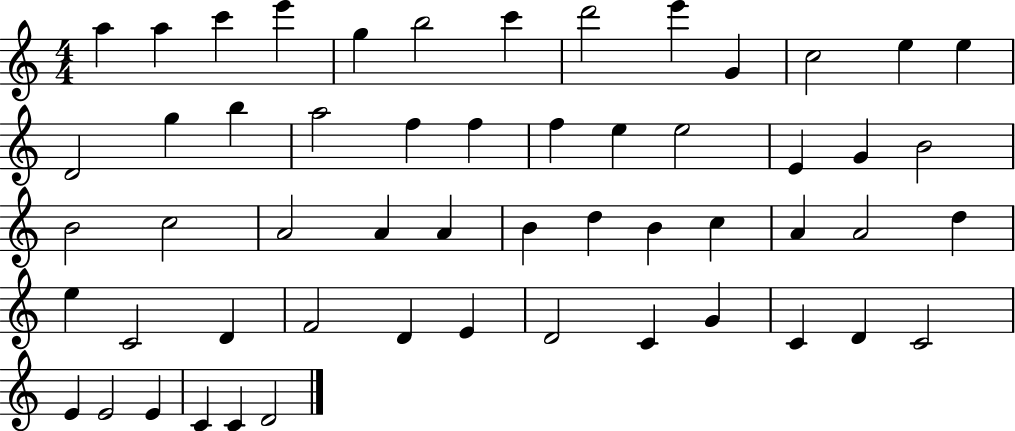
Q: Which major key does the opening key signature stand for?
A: C major